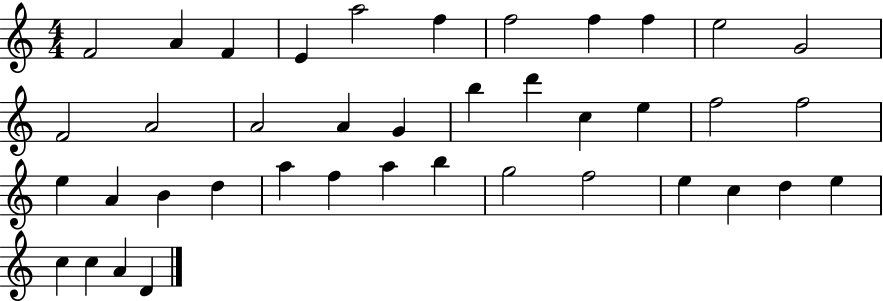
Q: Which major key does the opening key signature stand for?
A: C major